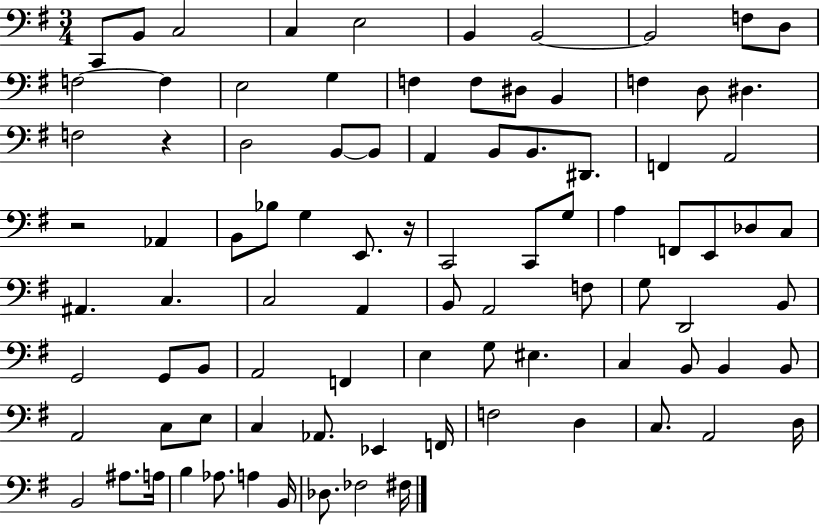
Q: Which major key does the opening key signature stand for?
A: G major